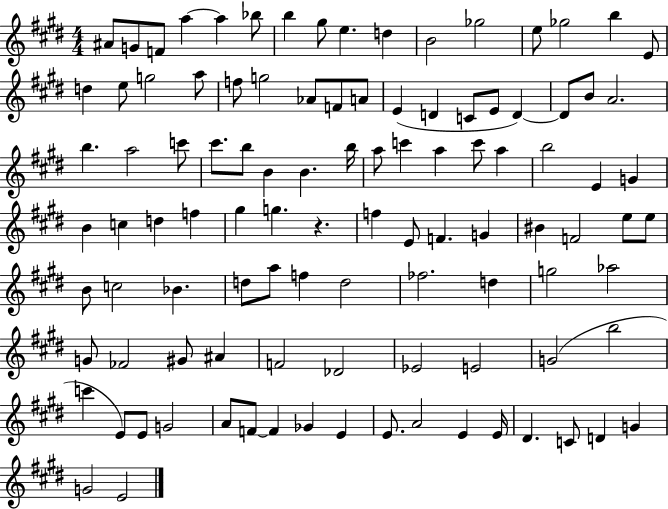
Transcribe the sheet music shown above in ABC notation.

X:1
T:
M:4/4
L:1/8
K:E
^A =G =F =a2- =a2 _b | b2 g e3 =d2 | B4 _g4 | e _g4 b2 E |
=d2 e =g4 a | =f =g4 _A =F =A | (E2 =D2 =C E =D2-) | =D B A6 |
b3 a4 =c' | c'3/2 b B2 B3 b/2 | a =c'2 a2 =c' a2 | b4 E2 =G2 |
B2 =c2 =d2 =f2 | g2 =g3 z3 | =f2 E =F3 =G2 | ^B2 =F4 e e |
B =c4 _B3 | =d a =f2 =d4 | _f6 =d2 | =g4 _a4 |
=G _F4 ^G ^A2 | =F4 _D4 | _E4 =E4 | (=G4 b4 |
=c'2 E) E =G4 | A =F- =F2 _G2 E2 | E3/2 A4 E2 E/2 | D3 =C =D2 =G2 |
=G4 E4 |]